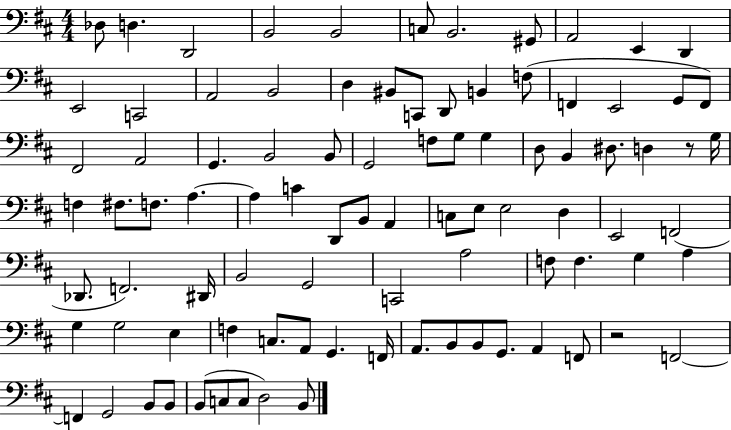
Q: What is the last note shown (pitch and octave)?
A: B2